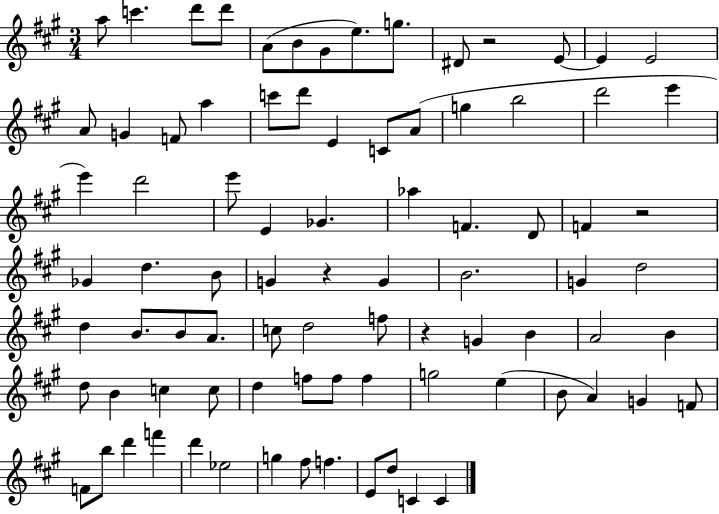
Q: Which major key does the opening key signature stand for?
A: A major